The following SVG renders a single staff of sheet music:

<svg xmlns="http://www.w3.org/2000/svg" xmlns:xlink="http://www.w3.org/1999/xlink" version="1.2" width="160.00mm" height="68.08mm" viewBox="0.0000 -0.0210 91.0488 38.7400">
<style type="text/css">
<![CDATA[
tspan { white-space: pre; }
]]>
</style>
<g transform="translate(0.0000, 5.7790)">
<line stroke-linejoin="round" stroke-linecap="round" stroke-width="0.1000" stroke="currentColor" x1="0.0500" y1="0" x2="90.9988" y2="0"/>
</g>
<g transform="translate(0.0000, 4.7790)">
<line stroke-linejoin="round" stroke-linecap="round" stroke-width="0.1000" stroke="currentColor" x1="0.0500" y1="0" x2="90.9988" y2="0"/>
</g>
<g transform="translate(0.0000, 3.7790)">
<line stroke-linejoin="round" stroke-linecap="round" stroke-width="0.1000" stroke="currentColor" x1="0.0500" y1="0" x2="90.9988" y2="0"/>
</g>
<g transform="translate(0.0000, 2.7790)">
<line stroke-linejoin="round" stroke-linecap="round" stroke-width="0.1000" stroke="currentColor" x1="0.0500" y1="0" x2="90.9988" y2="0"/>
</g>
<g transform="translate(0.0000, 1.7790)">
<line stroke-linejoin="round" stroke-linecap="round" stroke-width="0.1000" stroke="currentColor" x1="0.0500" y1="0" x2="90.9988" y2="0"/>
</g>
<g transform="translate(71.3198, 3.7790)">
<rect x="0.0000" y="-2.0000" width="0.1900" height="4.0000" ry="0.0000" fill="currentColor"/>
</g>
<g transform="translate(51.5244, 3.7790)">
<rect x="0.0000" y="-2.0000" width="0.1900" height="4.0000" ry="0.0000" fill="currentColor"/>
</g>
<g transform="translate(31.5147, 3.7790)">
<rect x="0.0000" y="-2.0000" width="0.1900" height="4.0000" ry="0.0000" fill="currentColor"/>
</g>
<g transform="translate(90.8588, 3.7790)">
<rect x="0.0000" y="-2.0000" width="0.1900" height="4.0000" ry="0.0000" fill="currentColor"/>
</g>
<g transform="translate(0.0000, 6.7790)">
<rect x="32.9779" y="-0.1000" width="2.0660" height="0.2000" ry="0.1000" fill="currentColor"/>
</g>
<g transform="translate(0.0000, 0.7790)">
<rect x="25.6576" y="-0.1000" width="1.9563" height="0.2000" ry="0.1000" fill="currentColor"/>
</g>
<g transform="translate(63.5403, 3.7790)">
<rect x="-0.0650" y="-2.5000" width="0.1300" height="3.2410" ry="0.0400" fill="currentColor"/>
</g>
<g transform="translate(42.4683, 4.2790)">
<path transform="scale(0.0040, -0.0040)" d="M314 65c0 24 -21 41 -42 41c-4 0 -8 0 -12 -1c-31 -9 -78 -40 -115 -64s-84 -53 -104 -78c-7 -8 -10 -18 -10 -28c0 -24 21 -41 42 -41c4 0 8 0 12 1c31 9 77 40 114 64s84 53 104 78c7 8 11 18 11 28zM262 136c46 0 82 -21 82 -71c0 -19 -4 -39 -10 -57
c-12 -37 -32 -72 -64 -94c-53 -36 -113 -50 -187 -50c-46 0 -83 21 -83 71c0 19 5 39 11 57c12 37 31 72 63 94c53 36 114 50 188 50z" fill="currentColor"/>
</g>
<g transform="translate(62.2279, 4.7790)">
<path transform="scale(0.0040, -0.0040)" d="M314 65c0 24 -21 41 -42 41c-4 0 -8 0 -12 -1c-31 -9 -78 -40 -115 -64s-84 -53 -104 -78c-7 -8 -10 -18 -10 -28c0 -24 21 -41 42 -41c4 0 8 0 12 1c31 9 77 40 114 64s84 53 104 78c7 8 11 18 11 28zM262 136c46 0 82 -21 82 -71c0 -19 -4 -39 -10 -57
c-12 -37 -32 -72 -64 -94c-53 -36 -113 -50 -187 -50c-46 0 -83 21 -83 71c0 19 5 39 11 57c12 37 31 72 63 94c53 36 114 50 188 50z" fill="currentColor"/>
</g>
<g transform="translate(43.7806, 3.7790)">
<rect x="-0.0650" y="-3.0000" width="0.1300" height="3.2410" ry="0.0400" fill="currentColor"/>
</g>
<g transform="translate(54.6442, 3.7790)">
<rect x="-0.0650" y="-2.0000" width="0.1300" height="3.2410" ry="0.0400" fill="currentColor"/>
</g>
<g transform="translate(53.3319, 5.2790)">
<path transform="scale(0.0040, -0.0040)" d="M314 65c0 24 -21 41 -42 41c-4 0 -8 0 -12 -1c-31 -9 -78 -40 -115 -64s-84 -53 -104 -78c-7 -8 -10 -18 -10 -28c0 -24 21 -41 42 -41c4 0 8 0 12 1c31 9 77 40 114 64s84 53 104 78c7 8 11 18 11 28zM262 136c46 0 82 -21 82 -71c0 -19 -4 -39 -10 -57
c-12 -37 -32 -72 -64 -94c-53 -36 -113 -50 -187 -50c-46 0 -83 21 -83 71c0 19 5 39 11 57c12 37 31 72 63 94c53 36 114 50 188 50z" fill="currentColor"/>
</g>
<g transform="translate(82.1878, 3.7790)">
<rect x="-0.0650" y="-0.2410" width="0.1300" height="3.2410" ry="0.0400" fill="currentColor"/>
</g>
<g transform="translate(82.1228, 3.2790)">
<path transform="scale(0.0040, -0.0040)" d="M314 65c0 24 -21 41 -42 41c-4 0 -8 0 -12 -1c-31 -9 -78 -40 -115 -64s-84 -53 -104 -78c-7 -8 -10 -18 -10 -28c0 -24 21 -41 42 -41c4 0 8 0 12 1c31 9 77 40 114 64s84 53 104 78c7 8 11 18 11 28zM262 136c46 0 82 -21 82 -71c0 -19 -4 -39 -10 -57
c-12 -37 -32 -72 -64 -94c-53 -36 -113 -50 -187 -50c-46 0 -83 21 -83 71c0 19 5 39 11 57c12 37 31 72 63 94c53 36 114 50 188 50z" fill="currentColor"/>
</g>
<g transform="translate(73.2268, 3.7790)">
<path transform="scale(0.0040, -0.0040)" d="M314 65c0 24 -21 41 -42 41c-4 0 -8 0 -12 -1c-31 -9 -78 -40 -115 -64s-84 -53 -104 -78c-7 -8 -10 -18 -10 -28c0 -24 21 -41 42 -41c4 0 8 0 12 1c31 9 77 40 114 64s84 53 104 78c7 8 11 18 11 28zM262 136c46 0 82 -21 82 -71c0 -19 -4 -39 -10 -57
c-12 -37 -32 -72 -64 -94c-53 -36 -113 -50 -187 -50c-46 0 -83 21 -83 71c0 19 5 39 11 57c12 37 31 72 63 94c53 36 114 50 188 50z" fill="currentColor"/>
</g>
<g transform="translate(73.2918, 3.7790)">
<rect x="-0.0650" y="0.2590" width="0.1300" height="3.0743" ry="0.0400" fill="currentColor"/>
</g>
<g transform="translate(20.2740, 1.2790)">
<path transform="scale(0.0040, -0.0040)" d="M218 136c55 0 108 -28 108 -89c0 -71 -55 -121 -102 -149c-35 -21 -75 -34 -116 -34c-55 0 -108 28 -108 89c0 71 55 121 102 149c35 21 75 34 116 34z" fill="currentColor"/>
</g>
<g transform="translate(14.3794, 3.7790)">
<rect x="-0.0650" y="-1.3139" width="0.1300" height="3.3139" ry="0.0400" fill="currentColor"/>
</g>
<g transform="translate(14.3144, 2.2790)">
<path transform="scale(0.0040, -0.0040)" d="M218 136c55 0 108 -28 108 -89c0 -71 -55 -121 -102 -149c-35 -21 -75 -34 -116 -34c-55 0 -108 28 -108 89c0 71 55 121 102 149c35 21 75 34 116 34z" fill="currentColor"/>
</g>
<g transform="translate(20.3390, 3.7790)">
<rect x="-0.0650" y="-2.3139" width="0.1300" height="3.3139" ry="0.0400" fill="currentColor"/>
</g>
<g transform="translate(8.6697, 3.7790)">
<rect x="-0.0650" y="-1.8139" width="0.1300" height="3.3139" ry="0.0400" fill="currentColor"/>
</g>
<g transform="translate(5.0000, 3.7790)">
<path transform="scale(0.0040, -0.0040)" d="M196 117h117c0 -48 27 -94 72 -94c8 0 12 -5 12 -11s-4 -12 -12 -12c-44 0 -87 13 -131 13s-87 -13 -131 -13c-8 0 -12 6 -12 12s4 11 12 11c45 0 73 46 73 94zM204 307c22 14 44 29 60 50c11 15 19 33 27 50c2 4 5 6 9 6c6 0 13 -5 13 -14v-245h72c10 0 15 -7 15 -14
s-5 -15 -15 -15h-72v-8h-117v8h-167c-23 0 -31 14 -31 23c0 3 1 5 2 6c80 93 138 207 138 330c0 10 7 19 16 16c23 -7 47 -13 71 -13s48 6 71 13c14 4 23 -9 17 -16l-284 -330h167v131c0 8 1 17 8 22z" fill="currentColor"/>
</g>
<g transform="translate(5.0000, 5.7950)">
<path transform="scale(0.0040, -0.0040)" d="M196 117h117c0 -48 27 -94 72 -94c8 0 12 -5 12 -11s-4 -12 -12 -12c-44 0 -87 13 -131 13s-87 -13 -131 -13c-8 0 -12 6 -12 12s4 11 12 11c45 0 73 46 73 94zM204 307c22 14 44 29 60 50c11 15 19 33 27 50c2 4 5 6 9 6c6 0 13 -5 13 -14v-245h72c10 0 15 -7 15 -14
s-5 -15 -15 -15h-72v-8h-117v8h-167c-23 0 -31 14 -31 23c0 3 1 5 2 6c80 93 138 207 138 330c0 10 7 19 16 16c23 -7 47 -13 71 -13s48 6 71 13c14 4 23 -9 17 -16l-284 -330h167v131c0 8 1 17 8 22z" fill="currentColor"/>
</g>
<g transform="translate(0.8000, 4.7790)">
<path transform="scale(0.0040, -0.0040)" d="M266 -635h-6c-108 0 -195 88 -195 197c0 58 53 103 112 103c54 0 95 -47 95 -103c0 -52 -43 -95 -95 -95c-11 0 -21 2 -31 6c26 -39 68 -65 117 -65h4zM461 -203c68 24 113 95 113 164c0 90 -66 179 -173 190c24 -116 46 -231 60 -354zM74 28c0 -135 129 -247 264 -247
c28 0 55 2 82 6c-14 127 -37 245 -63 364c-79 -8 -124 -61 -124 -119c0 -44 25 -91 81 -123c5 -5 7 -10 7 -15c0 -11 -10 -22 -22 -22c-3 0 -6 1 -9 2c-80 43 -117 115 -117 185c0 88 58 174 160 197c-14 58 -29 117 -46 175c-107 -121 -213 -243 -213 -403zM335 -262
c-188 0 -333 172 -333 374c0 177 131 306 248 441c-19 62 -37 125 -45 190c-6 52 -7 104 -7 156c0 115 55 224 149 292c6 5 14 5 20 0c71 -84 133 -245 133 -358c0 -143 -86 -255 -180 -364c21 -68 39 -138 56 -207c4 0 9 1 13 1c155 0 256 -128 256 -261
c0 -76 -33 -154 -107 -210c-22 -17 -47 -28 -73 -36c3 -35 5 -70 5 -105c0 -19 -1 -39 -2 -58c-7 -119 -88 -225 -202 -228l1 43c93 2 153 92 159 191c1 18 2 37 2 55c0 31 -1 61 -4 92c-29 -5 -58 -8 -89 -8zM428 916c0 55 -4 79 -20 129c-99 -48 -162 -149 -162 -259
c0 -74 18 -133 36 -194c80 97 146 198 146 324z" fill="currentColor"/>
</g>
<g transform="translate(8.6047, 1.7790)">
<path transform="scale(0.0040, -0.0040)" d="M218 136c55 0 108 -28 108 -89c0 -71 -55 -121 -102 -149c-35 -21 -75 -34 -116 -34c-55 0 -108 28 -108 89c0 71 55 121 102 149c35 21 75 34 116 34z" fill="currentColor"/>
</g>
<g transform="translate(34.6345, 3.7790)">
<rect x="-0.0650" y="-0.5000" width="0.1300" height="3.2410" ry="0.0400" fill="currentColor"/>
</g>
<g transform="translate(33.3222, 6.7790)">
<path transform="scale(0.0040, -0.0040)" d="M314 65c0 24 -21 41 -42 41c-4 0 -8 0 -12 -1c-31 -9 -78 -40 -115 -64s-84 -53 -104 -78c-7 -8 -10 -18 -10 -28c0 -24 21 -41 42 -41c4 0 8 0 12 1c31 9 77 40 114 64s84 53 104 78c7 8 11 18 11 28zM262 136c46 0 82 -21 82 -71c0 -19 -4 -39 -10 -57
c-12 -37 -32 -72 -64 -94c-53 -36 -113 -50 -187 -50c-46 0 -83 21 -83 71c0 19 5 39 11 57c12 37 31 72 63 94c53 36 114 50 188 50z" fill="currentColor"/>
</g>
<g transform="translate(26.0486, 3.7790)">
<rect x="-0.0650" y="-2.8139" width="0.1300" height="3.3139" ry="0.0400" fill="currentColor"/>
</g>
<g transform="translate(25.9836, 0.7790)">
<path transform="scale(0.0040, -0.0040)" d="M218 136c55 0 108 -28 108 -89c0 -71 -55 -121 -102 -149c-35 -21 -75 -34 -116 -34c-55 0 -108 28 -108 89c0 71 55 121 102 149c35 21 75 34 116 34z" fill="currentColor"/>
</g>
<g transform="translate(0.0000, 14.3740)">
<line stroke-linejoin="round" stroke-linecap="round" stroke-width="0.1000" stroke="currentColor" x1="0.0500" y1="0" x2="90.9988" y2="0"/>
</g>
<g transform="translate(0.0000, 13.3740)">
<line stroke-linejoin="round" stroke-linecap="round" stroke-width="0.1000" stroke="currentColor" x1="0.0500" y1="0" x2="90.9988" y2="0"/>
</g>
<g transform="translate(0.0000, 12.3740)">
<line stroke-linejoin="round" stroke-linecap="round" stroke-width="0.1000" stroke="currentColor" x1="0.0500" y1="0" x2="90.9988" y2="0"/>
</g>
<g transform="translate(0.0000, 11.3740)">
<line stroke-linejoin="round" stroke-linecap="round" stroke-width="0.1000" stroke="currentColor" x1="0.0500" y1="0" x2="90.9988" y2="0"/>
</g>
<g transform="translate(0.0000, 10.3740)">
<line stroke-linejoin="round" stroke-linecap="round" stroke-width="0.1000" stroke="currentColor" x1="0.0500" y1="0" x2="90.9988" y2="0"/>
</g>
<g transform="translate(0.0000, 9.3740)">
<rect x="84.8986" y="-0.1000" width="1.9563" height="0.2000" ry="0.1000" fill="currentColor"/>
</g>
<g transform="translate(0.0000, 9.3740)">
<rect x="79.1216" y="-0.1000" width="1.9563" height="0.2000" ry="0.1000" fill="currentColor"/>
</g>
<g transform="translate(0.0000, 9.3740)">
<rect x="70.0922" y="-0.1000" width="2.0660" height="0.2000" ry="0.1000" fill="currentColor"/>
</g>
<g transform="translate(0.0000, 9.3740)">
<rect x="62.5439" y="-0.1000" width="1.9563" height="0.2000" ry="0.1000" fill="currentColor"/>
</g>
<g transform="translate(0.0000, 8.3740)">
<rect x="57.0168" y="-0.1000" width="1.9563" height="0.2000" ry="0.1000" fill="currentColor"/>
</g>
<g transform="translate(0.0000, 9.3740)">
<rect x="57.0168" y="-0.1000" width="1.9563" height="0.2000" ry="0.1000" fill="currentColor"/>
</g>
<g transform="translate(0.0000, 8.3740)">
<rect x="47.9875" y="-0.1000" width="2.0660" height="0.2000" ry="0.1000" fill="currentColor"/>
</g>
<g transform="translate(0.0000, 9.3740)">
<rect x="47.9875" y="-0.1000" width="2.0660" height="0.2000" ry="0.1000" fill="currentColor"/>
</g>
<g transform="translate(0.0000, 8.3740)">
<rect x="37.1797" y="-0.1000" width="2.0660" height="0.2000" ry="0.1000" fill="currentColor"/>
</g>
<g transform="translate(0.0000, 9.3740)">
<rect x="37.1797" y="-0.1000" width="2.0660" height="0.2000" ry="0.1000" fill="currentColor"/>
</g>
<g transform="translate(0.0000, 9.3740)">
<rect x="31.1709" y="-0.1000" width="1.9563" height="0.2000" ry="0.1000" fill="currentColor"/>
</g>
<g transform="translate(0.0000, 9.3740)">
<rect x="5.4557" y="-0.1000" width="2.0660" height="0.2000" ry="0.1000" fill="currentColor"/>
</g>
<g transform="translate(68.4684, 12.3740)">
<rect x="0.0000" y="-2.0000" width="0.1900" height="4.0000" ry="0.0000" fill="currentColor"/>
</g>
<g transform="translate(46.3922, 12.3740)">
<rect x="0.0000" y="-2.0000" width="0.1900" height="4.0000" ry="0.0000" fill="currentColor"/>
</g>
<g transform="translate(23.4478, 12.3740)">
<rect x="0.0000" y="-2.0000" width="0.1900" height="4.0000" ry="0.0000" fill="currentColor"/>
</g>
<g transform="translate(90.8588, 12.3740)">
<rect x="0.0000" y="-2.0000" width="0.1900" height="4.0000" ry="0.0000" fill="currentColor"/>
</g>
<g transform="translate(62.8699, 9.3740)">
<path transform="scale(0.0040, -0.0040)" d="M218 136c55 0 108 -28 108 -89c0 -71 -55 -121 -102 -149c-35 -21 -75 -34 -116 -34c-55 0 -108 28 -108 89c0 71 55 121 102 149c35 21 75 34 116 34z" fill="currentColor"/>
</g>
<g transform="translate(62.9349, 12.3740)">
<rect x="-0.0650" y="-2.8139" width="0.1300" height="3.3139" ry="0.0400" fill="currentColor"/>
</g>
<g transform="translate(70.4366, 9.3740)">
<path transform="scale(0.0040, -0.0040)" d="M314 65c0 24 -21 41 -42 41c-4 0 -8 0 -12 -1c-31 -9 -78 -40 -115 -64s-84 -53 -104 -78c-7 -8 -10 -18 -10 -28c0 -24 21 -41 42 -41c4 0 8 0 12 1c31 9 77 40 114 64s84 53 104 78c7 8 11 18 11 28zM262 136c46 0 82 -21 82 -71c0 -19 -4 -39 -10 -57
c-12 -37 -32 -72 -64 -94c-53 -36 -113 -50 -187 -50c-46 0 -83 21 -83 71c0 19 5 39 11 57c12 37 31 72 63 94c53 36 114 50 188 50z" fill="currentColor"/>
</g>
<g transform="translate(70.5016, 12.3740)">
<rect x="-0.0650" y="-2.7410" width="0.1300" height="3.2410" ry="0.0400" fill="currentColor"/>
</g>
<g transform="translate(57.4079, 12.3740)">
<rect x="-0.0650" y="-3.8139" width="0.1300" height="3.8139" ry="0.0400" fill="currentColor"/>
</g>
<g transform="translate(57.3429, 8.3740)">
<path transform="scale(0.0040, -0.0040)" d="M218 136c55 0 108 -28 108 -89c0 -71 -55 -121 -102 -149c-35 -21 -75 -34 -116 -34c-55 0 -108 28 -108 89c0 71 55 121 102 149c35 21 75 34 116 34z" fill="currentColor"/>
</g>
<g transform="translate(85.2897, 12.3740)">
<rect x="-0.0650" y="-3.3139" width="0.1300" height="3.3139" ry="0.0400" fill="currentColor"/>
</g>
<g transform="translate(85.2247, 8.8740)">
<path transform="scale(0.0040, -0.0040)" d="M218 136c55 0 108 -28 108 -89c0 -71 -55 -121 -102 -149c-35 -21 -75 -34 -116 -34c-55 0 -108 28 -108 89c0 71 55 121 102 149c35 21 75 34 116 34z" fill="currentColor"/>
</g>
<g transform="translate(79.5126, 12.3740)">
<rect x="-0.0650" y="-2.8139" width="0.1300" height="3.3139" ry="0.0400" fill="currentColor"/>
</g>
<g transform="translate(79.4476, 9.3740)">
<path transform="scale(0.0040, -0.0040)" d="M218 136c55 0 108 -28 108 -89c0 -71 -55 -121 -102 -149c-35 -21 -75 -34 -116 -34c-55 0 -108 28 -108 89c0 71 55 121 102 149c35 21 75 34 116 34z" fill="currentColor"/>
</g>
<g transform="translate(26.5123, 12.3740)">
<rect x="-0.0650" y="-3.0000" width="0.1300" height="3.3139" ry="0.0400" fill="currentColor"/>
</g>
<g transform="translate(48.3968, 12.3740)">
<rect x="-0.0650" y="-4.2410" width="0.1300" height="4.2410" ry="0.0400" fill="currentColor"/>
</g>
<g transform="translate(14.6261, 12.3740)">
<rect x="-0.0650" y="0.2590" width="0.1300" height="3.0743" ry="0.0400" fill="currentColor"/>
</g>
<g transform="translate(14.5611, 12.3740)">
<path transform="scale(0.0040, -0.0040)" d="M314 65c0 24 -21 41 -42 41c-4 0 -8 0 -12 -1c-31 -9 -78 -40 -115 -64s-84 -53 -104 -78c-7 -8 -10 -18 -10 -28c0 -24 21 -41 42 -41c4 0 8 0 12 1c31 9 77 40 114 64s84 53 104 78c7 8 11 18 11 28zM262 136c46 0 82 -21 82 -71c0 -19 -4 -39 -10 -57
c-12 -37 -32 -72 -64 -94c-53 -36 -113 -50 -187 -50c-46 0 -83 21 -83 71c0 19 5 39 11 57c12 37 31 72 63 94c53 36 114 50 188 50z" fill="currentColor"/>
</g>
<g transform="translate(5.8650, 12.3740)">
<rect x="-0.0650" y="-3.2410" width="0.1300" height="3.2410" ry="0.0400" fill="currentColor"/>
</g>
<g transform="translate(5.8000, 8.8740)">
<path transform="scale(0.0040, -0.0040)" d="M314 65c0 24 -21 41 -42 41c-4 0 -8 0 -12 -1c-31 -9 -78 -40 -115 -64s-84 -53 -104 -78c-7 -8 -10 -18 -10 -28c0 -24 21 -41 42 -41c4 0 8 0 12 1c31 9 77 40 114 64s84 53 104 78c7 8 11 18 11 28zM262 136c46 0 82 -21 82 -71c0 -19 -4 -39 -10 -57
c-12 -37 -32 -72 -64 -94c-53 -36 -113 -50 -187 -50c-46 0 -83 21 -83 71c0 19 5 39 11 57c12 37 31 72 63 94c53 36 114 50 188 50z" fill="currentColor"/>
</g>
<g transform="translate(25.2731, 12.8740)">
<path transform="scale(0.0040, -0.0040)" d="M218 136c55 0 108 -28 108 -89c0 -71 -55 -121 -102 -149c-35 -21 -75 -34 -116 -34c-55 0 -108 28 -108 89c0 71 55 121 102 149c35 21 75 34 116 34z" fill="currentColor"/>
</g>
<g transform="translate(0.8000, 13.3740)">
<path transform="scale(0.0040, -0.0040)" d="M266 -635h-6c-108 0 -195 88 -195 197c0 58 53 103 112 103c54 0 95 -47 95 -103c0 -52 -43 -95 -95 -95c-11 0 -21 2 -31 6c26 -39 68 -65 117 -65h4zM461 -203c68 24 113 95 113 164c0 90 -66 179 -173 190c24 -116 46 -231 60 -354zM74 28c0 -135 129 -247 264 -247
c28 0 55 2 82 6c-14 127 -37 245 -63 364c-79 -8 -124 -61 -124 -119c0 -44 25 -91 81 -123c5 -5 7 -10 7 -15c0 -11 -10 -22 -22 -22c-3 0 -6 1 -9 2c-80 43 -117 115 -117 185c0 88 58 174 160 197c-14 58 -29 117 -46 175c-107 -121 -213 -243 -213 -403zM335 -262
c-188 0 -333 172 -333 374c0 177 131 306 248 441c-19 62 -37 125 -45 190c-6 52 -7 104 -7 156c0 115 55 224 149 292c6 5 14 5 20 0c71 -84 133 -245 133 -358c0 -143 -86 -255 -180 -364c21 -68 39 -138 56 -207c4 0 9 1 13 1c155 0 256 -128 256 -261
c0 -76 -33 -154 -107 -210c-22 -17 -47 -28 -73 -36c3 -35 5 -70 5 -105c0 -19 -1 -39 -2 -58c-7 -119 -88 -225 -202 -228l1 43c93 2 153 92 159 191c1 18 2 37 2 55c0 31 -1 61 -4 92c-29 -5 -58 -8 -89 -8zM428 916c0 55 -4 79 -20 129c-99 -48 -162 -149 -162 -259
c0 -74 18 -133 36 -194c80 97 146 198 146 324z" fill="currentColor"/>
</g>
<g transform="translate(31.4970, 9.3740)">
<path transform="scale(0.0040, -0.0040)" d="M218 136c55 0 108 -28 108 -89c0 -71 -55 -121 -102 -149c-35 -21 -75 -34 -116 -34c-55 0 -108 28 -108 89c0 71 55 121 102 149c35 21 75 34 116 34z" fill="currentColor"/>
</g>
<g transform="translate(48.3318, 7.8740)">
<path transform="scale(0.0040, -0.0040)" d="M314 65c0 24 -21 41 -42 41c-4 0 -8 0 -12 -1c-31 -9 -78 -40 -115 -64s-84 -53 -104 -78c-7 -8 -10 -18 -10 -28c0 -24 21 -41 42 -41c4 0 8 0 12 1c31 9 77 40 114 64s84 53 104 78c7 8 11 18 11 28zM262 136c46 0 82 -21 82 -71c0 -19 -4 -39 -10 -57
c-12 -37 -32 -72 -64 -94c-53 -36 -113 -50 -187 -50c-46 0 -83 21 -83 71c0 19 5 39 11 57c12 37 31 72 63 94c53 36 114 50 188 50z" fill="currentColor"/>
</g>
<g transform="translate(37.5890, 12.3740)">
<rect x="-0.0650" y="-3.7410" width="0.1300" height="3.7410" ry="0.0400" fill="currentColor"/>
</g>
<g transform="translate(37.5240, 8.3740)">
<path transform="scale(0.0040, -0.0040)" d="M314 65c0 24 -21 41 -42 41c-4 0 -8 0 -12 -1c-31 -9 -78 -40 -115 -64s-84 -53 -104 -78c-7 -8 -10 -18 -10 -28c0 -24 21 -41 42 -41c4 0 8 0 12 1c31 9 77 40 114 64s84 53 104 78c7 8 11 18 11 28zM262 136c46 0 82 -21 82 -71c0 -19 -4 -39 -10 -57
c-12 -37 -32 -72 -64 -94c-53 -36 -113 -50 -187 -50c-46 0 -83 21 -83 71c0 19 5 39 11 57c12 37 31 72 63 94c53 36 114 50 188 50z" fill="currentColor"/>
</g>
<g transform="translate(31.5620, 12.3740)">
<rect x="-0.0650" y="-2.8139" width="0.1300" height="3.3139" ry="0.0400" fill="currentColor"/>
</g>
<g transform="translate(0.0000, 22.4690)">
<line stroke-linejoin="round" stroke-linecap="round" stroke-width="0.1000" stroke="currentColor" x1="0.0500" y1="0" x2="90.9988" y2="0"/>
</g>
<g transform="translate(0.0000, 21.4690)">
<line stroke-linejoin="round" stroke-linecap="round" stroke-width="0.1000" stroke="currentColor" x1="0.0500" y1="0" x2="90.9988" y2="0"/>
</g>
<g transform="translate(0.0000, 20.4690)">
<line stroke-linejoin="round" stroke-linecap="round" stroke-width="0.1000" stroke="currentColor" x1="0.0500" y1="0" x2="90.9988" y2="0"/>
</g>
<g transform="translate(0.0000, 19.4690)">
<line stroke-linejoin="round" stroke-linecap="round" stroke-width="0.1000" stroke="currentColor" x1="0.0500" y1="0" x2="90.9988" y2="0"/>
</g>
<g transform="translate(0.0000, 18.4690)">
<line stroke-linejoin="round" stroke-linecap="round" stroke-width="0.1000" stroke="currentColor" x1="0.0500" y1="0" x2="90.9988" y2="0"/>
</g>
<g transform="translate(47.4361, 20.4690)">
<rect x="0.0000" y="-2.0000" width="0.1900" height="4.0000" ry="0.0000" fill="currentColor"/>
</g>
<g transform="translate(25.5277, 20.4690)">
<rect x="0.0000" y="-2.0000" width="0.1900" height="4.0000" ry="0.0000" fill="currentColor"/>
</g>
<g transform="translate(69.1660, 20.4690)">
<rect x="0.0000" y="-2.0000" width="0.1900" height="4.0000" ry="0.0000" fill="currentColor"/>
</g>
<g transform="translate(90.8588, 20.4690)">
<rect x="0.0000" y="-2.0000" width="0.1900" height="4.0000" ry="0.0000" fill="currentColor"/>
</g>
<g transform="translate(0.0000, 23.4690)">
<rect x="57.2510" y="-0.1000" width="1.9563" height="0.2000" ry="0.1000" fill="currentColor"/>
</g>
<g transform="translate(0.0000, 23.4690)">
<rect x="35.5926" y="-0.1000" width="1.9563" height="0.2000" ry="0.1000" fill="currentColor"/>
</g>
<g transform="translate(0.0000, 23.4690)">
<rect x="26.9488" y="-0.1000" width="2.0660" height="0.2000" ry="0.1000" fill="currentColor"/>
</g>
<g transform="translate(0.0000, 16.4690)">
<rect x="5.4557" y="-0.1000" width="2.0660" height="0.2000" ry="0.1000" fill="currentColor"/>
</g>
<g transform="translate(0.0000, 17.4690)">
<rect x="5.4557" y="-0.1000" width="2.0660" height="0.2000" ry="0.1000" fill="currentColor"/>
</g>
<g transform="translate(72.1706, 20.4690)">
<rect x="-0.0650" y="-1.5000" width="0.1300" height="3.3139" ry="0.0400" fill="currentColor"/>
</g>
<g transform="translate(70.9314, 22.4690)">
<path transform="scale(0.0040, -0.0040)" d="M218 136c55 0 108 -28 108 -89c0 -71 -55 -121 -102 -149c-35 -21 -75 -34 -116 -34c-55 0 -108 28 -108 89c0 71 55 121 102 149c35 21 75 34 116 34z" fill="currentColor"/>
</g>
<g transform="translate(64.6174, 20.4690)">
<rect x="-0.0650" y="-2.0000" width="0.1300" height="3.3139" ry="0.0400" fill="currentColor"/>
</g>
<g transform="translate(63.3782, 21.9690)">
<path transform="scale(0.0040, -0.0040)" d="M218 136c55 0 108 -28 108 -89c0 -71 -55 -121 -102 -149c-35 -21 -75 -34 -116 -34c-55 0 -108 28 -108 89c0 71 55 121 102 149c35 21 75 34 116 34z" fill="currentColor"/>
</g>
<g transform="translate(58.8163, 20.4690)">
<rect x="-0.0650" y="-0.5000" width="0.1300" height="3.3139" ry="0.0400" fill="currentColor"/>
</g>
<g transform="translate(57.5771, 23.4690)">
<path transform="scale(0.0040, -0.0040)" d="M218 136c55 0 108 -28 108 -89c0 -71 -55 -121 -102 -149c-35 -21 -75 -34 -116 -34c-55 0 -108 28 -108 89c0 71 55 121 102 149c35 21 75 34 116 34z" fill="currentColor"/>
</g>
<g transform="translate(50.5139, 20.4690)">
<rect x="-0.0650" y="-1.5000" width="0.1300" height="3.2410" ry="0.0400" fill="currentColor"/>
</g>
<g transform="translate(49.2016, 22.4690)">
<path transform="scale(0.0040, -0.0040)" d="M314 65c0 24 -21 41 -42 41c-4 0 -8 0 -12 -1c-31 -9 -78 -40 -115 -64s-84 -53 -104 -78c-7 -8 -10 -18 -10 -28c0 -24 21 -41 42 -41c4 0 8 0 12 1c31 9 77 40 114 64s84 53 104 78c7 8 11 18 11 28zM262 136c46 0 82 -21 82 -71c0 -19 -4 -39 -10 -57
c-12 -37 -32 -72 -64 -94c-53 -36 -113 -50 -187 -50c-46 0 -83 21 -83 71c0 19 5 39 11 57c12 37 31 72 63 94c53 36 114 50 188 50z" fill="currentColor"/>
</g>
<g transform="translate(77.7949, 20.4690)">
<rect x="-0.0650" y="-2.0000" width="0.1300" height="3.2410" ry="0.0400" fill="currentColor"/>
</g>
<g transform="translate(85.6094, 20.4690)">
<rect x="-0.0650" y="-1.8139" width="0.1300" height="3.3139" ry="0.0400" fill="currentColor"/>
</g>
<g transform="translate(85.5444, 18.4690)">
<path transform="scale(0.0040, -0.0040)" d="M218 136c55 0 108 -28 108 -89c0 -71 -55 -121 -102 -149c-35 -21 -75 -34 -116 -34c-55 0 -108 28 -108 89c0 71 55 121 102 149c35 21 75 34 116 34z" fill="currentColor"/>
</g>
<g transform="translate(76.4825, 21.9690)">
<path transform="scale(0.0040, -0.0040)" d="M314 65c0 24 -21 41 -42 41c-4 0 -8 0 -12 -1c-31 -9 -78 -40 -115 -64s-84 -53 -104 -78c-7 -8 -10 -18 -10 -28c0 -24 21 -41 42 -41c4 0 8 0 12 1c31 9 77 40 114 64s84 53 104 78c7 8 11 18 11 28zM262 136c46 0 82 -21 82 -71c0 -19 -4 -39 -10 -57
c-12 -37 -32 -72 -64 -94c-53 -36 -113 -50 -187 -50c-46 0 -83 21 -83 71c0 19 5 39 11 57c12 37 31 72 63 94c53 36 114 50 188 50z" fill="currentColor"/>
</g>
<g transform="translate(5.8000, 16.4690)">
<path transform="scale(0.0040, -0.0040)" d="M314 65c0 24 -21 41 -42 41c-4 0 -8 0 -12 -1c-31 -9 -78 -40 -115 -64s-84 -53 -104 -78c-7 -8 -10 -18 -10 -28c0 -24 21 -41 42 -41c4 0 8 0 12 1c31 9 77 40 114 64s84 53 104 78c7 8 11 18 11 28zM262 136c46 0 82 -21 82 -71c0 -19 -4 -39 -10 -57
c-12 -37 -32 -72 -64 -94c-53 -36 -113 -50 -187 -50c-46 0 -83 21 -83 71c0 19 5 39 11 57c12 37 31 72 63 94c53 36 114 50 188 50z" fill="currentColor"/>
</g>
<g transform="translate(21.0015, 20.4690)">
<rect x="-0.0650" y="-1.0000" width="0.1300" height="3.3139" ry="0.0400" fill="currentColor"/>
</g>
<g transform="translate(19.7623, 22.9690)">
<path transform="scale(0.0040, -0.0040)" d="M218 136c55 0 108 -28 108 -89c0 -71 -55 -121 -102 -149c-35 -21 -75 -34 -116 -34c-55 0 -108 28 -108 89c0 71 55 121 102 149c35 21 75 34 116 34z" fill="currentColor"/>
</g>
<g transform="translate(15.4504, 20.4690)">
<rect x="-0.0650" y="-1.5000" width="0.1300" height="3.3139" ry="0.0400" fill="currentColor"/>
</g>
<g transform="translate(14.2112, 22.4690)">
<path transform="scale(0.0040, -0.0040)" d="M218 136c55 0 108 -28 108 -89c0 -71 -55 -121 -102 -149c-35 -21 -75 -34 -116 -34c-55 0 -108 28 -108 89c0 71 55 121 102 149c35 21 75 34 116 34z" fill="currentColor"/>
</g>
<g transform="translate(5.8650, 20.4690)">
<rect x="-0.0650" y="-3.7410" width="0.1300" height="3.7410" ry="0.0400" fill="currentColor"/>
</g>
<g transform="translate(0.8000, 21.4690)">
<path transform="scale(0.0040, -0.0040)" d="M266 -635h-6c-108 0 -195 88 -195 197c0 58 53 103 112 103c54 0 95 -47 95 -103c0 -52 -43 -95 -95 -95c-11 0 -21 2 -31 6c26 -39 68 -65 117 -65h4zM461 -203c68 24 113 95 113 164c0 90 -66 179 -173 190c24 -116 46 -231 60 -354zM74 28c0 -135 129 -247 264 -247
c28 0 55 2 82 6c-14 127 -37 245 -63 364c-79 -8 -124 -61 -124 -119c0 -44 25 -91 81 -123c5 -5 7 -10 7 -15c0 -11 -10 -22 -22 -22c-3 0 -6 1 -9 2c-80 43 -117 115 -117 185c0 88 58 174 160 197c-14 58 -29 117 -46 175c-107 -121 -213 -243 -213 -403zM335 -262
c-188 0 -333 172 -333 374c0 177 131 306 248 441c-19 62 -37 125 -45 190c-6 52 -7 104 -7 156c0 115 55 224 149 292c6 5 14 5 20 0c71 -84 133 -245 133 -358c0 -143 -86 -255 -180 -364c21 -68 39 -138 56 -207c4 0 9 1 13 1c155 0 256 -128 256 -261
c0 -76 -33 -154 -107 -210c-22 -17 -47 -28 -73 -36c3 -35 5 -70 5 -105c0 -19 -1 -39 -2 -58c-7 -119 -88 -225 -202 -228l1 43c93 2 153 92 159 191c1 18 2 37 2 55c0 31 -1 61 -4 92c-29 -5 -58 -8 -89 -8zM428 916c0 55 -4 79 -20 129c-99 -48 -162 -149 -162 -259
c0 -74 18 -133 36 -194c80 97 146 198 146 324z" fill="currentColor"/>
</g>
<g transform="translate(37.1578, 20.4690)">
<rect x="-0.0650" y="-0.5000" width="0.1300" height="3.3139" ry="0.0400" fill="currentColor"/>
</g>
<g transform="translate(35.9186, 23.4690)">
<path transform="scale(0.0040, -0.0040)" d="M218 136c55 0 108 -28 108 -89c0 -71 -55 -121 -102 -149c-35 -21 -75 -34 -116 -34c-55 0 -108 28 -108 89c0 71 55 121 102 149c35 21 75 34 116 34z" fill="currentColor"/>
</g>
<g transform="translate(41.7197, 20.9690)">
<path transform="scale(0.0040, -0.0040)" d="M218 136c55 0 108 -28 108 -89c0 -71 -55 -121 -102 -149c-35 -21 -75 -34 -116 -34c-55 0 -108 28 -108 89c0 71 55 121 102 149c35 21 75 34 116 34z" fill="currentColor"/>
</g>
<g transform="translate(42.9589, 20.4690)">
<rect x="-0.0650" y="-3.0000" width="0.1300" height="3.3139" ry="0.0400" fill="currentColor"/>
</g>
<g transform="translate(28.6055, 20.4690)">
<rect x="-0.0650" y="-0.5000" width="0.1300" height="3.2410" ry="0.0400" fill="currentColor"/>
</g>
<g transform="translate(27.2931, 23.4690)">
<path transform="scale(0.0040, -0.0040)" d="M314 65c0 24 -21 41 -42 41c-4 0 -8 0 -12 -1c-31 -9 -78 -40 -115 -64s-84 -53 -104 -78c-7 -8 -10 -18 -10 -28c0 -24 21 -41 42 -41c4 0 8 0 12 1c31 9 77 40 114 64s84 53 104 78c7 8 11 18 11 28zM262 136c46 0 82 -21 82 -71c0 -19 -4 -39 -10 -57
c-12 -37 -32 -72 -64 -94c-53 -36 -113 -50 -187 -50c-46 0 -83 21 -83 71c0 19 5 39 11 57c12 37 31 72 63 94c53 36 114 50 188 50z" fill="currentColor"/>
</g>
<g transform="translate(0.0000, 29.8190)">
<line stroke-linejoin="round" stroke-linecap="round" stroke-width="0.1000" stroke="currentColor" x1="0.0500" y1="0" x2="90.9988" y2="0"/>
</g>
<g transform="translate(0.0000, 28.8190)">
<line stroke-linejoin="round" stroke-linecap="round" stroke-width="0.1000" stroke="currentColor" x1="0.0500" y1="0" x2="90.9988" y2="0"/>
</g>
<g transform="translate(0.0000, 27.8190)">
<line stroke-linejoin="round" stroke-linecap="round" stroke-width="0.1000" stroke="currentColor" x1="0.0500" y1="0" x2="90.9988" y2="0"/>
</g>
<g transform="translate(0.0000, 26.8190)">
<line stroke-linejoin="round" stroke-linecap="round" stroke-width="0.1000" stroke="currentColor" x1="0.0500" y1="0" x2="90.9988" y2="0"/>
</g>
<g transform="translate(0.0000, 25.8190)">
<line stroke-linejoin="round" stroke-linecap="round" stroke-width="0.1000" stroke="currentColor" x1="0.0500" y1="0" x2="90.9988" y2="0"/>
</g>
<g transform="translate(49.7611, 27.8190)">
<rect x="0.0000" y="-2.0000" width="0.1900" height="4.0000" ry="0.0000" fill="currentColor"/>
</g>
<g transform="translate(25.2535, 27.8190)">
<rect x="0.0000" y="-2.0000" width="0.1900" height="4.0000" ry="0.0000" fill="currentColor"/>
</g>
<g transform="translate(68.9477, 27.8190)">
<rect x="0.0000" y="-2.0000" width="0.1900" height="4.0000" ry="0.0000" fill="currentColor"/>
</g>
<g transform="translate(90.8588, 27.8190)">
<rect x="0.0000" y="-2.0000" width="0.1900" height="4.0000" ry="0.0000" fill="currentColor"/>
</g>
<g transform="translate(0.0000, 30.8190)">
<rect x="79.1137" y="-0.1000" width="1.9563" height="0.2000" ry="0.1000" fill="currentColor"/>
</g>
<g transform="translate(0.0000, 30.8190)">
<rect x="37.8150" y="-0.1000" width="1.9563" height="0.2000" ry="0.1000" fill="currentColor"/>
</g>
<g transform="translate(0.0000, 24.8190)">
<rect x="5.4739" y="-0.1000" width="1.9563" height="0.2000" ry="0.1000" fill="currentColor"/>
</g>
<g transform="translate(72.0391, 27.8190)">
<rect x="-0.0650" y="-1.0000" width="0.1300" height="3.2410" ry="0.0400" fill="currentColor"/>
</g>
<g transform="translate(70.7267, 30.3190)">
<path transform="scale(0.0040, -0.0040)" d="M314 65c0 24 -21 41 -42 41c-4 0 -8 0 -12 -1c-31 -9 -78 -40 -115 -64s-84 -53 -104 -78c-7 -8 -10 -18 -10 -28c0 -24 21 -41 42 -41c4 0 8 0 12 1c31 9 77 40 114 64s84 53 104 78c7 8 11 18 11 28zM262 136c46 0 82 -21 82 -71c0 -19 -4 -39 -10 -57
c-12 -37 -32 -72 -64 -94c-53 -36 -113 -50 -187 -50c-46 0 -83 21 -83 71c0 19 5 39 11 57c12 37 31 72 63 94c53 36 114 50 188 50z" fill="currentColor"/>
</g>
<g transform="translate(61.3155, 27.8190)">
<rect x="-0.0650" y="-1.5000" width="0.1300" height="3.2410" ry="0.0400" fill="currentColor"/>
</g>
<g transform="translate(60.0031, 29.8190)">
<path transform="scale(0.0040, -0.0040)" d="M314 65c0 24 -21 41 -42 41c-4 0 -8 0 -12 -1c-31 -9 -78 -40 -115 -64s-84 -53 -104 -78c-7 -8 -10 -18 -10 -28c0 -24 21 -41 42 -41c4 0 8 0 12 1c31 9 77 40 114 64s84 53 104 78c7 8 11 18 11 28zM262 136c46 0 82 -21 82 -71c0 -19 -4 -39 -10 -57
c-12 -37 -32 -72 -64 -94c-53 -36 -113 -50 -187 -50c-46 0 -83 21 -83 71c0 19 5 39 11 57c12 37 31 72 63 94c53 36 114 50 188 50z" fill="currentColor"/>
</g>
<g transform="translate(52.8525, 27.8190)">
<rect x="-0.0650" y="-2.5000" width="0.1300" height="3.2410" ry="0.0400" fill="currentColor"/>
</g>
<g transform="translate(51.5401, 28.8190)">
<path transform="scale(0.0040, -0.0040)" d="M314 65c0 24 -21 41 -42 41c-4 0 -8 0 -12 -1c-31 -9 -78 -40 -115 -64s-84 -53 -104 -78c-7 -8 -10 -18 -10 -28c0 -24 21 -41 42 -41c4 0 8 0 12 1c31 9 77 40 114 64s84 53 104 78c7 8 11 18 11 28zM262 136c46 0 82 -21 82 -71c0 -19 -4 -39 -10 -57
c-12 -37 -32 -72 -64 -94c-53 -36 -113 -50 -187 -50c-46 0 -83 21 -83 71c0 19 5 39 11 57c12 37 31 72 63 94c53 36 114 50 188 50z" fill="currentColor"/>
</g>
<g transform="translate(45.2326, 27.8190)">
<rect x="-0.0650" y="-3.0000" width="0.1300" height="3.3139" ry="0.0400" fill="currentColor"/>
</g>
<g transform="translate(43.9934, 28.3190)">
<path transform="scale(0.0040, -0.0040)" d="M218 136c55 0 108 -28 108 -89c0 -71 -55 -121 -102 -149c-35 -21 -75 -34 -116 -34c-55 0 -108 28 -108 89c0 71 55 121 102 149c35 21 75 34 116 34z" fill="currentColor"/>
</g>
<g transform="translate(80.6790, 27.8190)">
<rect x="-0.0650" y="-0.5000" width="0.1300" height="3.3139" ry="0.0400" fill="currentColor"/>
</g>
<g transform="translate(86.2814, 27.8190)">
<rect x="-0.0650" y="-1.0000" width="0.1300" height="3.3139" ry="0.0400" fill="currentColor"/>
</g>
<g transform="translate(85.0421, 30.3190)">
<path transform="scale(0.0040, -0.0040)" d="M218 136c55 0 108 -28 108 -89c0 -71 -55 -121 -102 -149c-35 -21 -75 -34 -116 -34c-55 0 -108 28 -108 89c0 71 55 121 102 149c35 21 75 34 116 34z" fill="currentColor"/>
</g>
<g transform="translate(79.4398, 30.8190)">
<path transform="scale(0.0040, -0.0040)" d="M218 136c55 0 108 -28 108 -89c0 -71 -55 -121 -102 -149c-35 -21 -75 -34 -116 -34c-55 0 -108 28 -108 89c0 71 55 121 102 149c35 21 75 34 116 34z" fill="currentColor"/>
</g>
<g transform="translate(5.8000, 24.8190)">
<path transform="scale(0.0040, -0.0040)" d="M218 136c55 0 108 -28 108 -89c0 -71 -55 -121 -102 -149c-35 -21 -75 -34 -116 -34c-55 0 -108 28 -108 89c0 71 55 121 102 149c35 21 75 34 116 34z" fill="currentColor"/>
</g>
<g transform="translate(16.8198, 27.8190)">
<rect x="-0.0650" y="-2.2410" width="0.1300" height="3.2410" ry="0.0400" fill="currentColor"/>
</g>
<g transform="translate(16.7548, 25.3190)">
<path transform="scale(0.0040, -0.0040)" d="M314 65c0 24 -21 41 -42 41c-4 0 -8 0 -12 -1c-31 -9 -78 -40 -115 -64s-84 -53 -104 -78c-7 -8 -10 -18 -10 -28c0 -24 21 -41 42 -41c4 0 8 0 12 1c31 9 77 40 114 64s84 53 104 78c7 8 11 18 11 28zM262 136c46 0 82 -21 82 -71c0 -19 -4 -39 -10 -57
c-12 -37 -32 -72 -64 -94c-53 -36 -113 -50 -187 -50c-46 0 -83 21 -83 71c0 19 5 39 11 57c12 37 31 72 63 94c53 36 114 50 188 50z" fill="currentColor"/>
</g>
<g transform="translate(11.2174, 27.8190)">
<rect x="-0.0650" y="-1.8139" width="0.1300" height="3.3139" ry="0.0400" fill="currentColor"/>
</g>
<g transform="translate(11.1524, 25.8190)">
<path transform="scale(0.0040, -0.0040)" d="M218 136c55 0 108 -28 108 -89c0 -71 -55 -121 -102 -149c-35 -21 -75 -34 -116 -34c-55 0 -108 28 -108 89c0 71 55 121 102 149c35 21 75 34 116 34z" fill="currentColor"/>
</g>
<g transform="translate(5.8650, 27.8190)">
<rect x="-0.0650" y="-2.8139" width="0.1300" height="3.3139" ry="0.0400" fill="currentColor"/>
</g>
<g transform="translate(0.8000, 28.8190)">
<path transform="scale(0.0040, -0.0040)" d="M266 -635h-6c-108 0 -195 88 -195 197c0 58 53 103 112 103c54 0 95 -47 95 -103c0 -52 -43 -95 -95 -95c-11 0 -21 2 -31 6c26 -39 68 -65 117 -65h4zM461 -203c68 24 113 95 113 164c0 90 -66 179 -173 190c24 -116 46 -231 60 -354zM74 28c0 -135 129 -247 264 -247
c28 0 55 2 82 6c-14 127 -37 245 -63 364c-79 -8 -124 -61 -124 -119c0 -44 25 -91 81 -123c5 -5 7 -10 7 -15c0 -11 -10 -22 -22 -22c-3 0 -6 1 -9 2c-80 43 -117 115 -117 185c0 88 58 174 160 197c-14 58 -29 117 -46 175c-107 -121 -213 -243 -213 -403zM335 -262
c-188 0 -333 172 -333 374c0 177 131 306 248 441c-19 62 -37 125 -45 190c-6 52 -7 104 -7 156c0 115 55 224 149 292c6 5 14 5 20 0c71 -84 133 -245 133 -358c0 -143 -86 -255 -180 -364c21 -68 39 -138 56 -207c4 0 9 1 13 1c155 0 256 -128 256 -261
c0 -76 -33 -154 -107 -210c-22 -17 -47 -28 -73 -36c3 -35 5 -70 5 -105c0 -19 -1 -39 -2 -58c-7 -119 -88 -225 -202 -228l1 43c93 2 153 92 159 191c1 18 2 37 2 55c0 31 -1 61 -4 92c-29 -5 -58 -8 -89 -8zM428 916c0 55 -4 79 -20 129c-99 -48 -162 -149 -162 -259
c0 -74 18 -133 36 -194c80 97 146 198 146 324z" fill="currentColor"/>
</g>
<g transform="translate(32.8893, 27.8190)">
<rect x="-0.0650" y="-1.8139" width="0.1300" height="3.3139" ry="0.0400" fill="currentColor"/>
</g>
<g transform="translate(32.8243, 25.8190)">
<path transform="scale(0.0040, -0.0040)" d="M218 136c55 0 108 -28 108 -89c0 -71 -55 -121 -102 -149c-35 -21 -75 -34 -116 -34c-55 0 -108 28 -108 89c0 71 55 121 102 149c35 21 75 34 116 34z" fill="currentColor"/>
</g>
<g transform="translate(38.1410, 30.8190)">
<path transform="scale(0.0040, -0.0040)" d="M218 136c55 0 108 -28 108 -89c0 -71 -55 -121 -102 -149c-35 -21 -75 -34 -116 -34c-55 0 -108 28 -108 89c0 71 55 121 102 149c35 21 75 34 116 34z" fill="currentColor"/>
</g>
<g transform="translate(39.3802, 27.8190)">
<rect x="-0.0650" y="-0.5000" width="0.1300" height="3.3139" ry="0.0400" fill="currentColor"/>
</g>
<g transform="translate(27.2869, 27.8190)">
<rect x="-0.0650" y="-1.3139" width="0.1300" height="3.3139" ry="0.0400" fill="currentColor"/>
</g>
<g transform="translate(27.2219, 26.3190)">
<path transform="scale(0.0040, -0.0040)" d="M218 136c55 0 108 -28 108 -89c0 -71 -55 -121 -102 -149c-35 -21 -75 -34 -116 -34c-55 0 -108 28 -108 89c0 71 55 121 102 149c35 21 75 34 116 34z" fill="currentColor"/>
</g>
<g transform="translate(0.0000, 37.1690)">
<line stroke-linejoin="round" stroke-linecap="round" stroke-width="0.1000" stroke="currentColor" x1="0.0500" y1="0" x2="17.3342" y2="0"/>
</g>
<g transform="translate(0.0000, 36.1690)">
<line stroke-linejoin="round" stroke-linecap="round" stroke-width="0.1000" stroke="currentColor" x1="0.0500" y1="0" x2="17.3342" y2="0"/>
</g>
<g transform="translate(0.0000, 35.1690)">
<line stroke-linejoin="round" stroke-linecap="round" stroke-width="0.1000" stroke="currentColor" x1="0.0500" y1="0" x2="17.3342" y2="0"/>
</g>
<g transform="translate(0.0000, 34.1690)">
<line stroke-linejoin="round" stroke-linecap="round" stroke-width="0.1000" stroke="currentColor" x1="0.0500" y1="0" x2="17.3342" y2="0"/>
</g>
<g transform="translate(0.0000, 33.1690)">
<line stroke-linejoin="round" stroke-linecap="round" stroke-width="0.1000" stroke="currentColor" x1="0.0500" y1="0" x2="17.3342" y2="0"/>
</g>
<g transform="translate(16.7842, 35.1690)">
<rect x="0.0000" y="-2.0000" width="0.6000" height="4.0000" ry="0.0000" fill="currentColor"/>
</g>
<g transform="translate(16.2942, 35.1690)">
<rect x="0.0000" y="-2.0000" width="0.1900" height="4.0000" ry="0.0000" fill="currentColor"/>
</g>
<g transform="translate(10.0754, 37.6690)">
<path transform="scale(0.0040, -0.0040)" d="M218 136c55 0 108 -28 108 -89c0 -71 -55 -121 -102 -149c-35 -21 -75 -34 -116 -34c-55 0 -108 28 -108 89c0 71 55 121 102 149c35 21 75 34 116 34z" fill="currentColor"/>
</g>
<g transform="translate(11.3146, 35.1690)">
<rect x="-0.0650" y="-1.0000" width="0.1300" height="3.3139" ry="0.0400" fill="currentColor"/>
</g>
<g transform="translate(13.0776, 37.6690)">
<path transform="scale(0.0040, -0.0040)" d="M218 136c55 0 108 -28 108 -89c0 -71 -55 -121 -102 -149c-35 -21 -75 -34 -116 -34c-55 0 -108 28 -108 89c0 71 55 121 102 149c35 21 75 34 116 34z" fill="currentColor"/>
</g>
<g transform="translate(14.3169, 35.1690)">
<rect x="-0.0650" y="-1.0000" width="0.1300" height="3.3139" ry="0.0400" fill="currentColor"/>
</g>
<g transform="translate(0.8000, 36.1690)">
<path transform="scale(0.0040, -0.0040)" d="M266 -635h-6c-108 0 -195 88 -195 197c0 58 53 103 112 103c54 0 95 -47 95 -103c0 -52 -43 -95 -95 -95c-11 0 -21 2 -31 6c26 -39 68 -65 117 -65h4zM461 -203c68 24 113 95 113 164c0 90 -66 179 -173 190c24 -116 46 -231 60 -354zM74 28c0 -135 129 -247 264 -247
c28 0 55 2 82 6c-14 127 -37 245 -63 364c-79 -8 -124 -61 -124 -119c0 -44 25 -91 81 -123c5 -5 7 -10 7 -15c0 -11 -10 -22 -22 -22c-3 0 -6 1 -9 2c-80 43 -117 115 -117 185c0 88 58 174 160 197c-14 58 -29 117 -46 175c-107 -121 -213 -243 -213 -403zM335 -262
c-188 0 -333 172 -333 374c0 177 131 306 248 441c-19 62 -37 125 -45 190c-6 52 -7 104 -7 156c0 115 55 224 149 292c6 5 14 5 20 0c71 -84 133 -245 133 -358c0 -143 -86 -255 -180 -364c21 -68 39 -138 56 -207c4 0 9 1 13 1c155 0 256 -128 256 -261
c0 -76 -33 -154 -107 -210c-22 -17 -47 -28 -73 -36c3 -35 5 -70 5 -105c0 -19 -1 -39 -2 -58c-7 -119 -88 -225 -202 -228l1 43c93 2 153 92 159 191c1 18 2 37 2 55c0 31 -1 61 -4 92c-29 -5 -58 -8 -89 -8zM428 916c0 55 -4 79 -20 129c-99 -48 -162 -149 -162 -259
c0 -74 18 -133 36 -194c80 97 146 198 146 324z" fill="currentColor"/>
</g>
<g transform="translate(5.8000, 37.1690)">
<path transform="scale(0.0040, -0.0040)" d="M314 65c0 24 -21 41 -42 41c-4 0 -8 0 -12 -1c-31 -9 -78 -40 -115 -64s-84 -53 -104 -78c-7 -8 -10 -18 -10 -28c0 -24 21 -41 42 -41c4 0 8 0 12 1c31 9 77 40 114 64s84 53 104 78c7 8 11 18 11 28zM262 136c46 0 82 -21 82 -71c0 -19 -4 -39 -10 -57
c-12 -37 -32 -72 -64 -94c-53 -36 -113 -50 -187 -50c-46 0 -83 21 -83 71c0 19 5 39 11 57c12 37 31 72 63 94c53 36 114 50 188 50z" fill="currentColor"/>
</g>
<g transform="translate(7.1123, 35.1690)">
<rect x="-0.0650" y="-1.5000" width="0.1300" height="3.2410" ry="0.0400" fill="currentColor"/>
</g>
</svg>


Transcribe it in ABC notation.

X:1
T:
M:4/4
L:1/8
K:C
f2 e2 g2 a2 | C4 A4 | F4 G4 | B4 c4 |
b4 B4 | A2 a2 c'4 | d'4 c'2 a2 | a4 a2 b2 |
c'4 E2 D2 | C4 C2 A2 | E4 C2 F2 | E2 F4 f2 |
a2 f2 g4 | e2 f2 C2 A2 | G4 E4 | D4 C2 D2 |
E4 D2 D2 |]